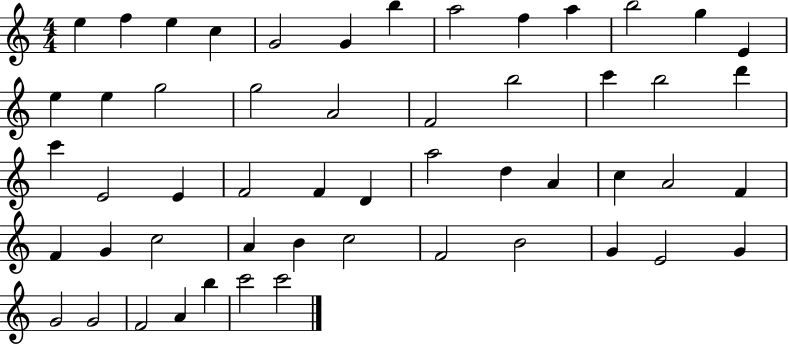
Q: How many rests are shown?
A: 0